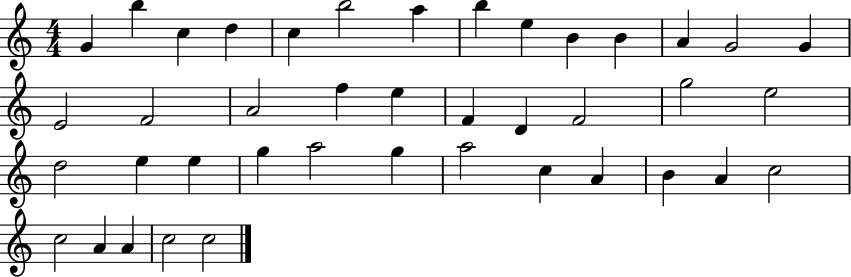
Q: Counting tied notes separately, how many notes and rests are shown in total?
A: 41